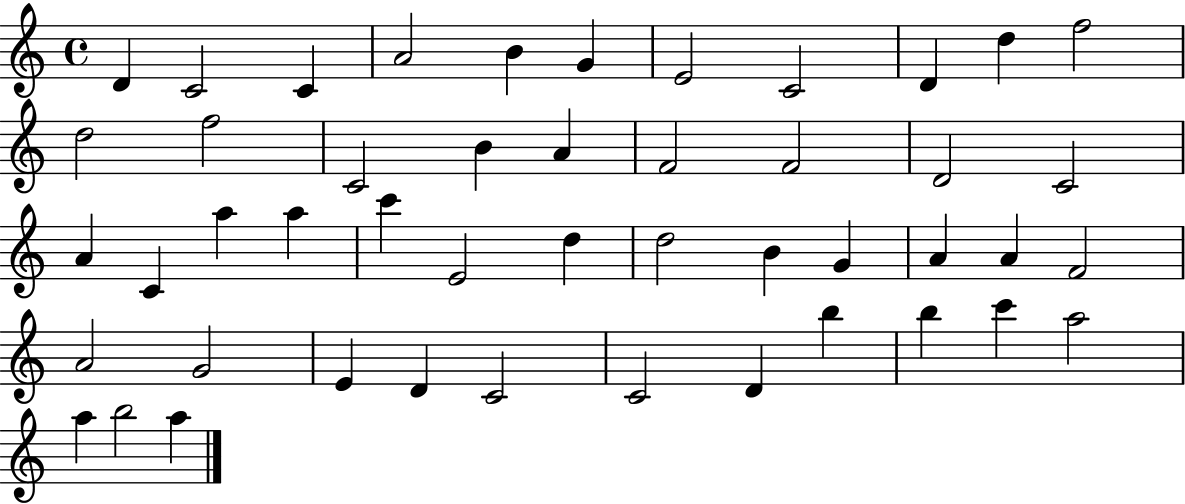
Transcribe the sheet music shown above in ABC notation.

X:1
T:
M:C
L:1/8
K:C
D2 C4 C2 | A4 B2 G2 | E4 C4 | D2 d2 f4 |
d4 f4 | C4 B2 A2 | F4 F4 | D4 C4 |
A2 C2 a2 a2 | c'2 E4 d2 | d4 B2 G2 | A2 A2 F4 |
A4 G4 | E2 D2 C4 | C4 D2 b2 | b2 c'2 a4 |
a2 b4 a2 |]